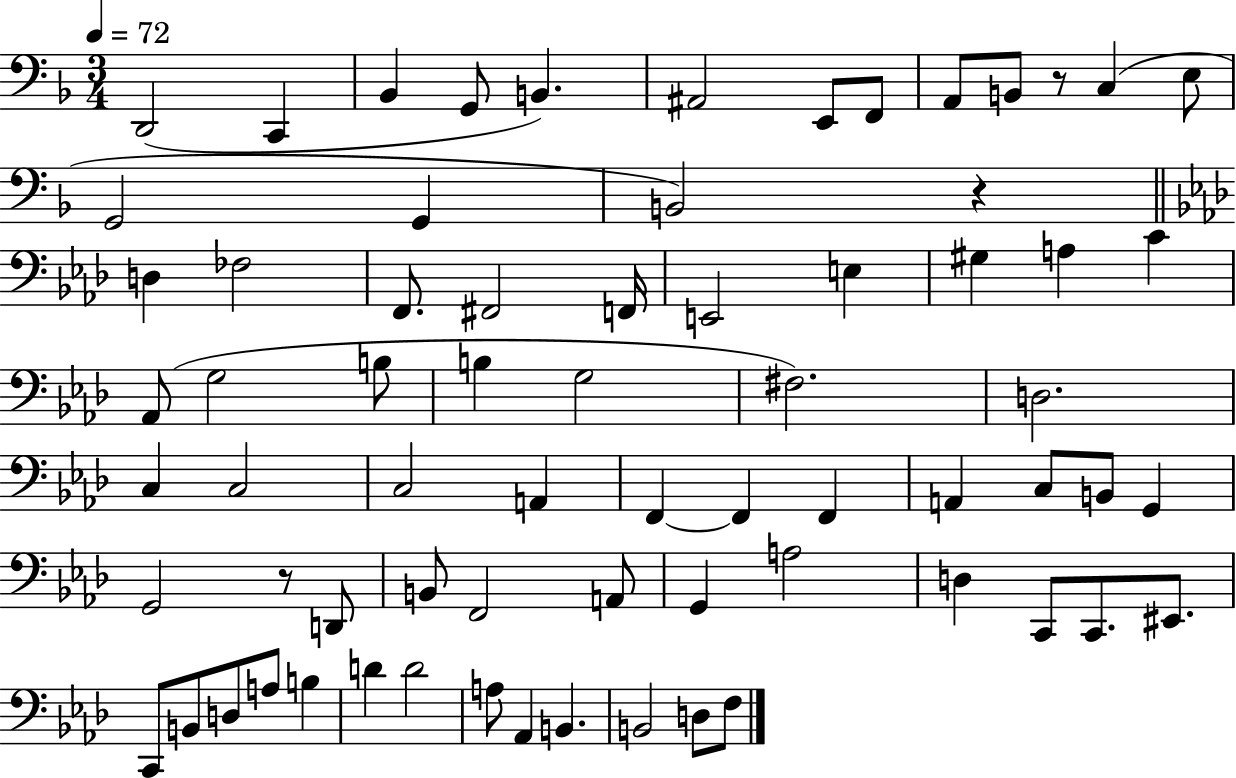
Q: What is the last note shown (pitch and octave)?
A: F3